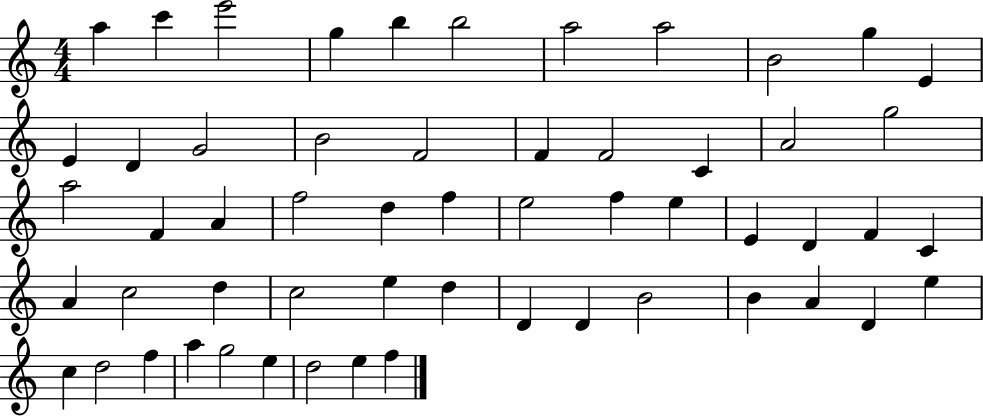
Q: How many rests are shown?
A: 0